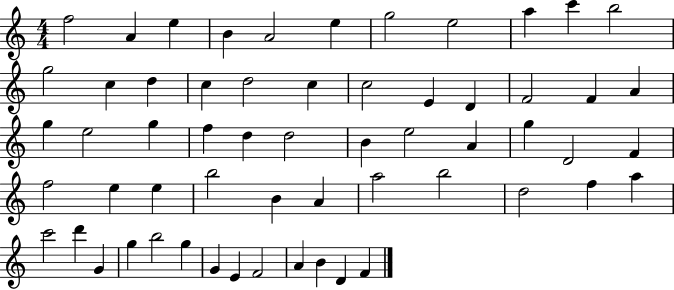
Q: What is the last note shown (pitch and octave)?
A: F4